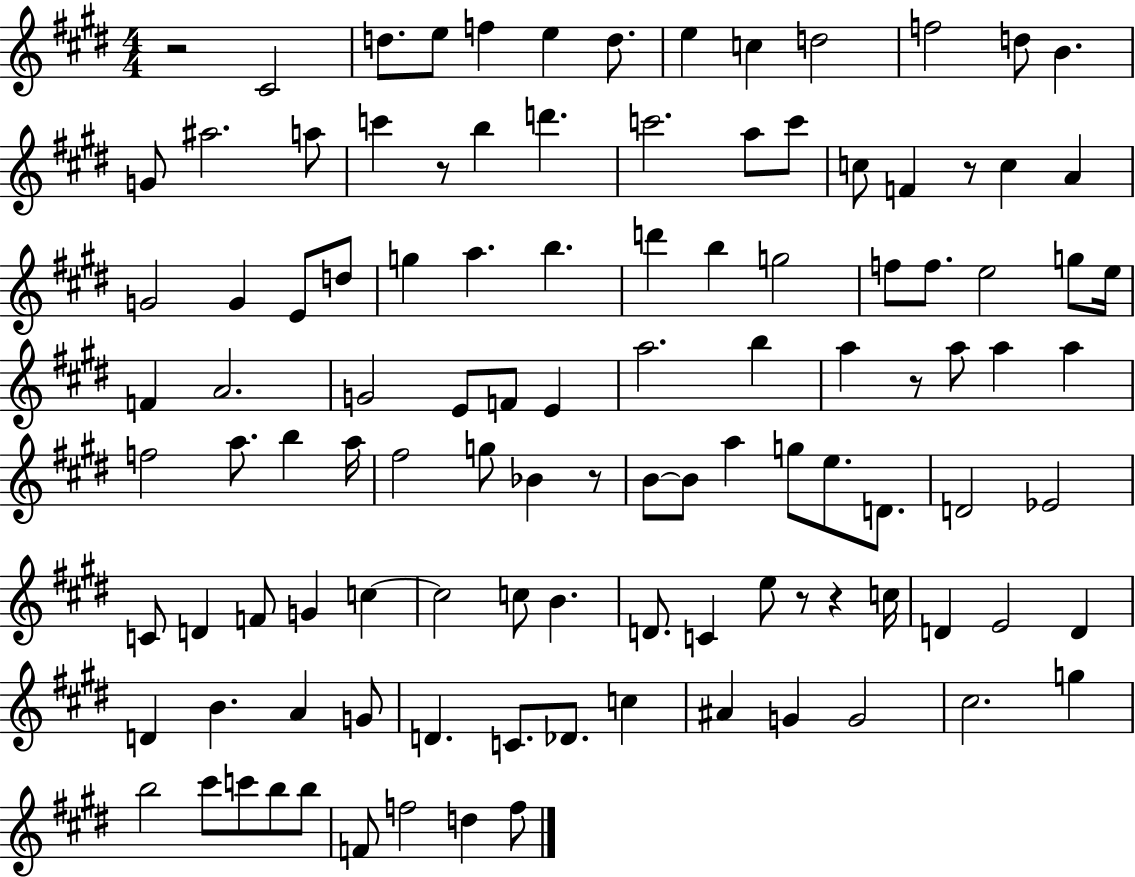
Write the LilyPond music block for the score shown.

{
  \clef treble
  \numericTimeSignature
  \time 4/4
  \key e \major
  r2 cis'2 | d''8. e''8 f''4 e''4 d''8. | e''4 c''4 d''2 | f''2 d''8 b'4. | \break g'8 ais''2. a''8 | c'''4 r8 b''4 d'''4. | c'''2. a''8 c'''8 | c''8 f'4 r8 c''4 a'4 | \break g'2 g'4 e'8 d''8 | g''4 a''4. b''4. | d'''4 b''4 g''2 | f''8 f''8. e''2 g''8 e''16 | \break f'4 a'2. | g'2 e'8 f'8 e'4 | a''2. b''4 | a''4 r8 a''8 a''4 a''4 | \break f''2 a''8. b''4 a''16 | fis''2 g''8 bes'4 r8 | b'8~ b'8 a''4 g''8 e''8. d'8. | d'2 ees'2 | \break c'8 d'4 f'8 g'4 c''4~ | c''2 c''8 b'4. | d'8. c'4 e''8 r8 r4 c''16 | d'4 e'2 d'4 | \break d'4 b'4. a'4 g'8 | d'4. c'8. des'8. c''4 | ais'4 g'4 g'2 | cis''2. g''4 | \break b''2 cis'''8 c'''8 b''8 b''8 | f'8 f''2 d''4 f''8 | \bar "|."
}